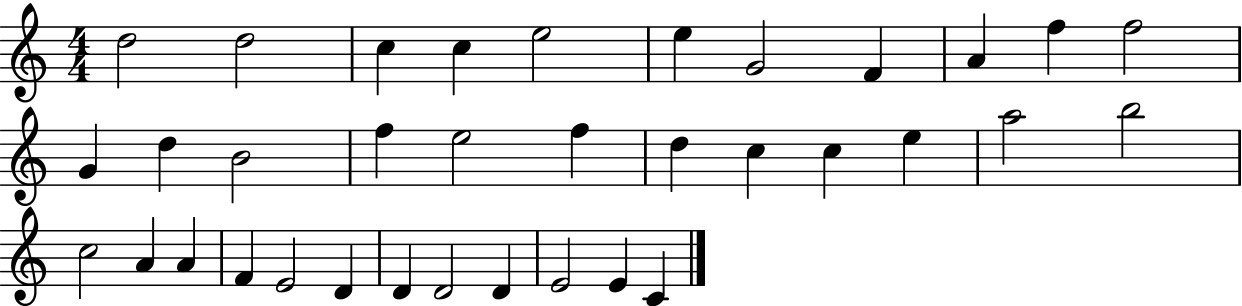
{
  \clef treble
  \numericTimeSignature
  \time 4/4
  \key c \major
  d''2 d''2 | c''4 c''4 e''2 | e''4 g'2 f'4 | a'4 f''4 f''2 | \break g'4 d''4 b'2 | f''4 e''2 f''4 | d''4 c''4 c''4 e''4 | a''2 b''2 | \break c''2 a'4 a'4 | f'4 e'2 d'4 | d'4 d'2 d'4 | e'2 e'4 c'4 | \break \bar "|."
}